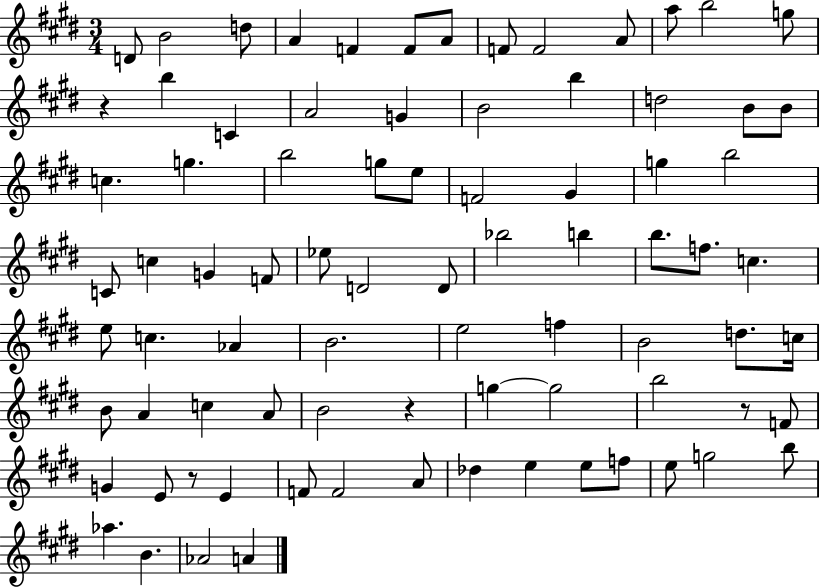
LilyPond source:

{
  \clef treble
  \numericTimeSignature
  \time 3/4
  \key e \major
  d'8 b'2 d''8 | a'4 f'4 f'8 a'8 | f'8 f'2 a'8 | a''8 b''2 g''8 | \break r4 b''4 c'4 | a'2 g'4 | b'2 b''4 | d''2 b'8 b'8 | \break c''4. g''4. | b''2 g''8 e''8 | f'2 gis'4 | g''4 b''2 | \break c'8 c''4 g'4 f'8 | ees''8 d'2 d'8 | bes''2 b''4 | b''8. f''8. c''4. | \break e''8 c''4. aes'4 | b'2. | e''2 f''4 | b'2 d''8. c''16 | \break b'8 a'4 c''4 a'8 | b'2 r4 | g''4~ g''2 | b''2 r8 f'8 | \break g'4 e'8 r8 e'4 | f'8 f'2 a'8 | des''4 e''4 e''8 f''8 | e''8 g''2 b''8 | \break aes''4. b'4. | aes'2 a'4 | \bar "|."
}